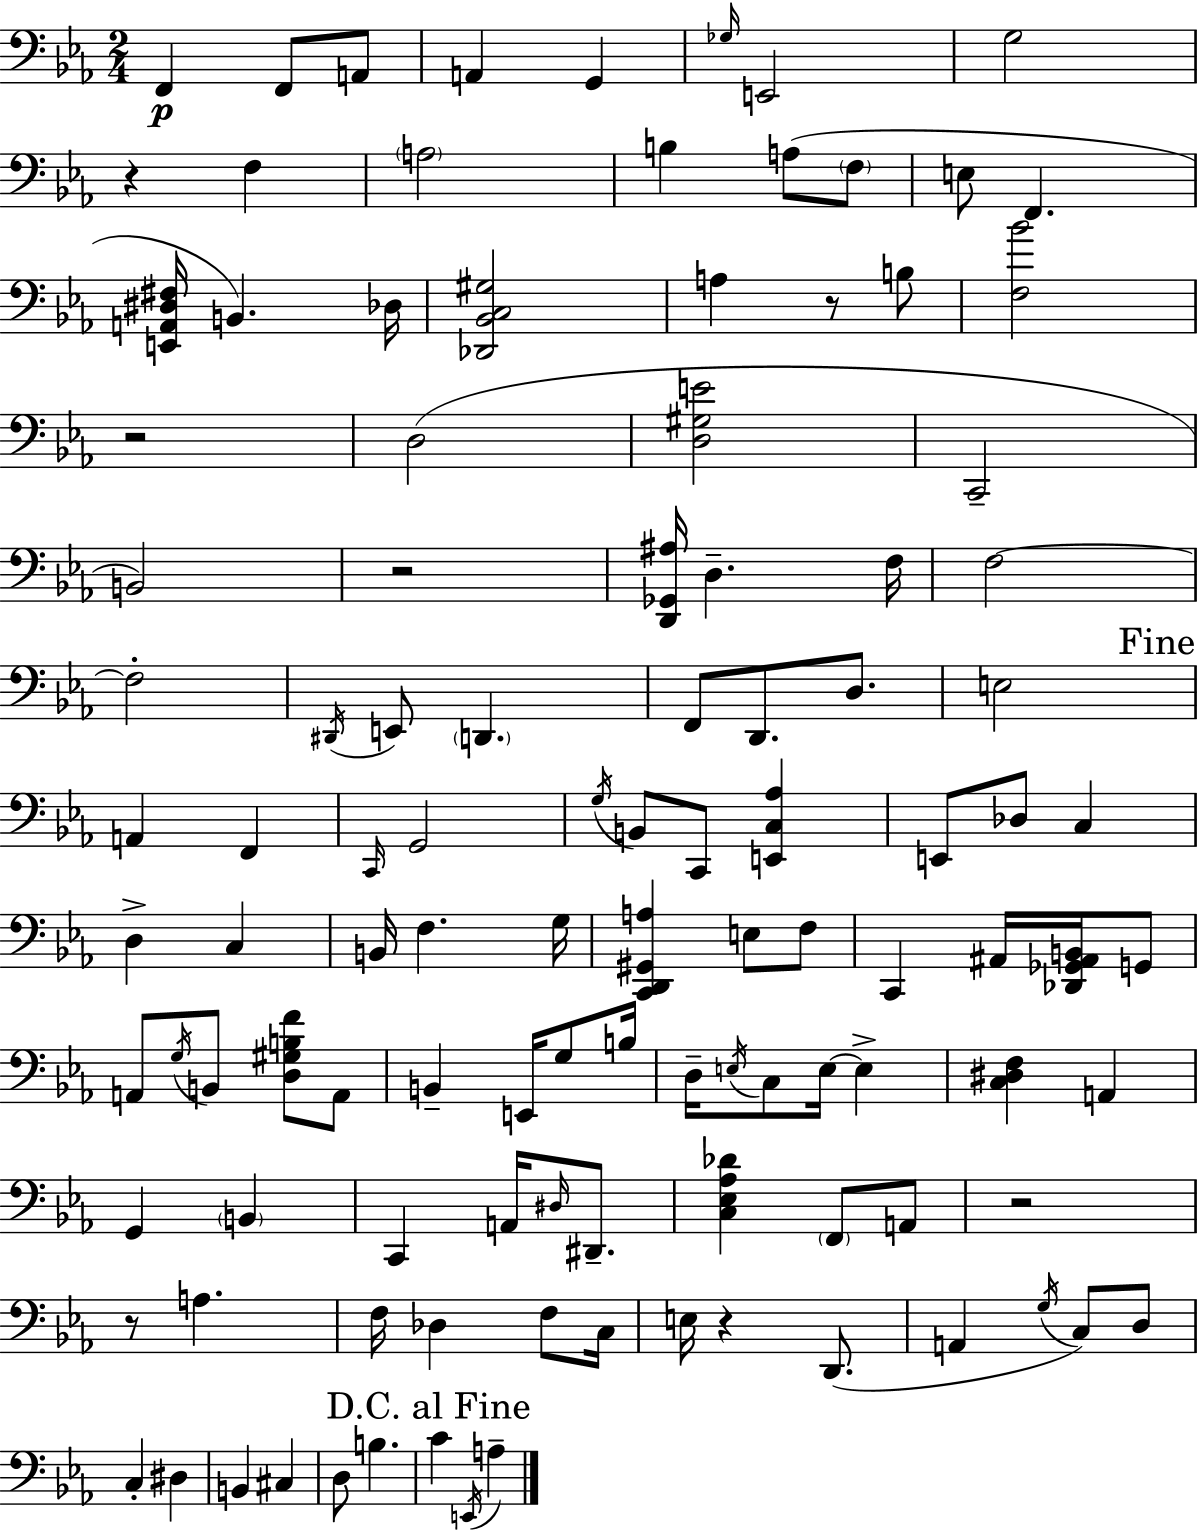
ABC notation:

X:1
T:
M:2/4
L:1/8
K:Cm clef=bass
!p!F,,2 F,, =A,, | =A,,2 G,,2 | {_G,/2} =E,,4 | G,4 |
z2 F,2 | =A,4 | =B,2 (=A, F, | =E, F,,3 |
[=E,,=A,,^D,^F,]/2 =B,,3) _D,/2 | [_D,,B,,C,^G,]4 | =A,2 z =B, | [F,B]4 |
z4 | (D,4 | [D,^G,=E]4 | !tenuto!C,,4 |
=B,,4) | z4 | [D,,_G,,^A,]/2 !tenuto!D,3 F,/2 | F,4- |
.F,4 | {/^D,,/2} =E,, =D,,3 | F,, D,,3/2 D,3/2 | =E,4 "^Fine"|
=A,,2 F,,2 | {C,,/2} G,,4 | {/G,/2} =B,, C,, [=E,,C,A,]2 | =E,, _D, C,2 |
!accent!D,2 C,2 | =B,,/2 F,3 G,/2 | [C,,D,,^G,,=A,]2 =E, F, | C,,2 ^A,,/2 [_D,,_G,,^A,,=B,,]/2 =G,, |
=A,, {/G,/2} =B,, [D,^G,=B,F] =A,, | !tenuto!=B,,2 =E,,/2 G, =B,/2 | !tenuto!D,/2 {/=E,/2} C, =E,/2- !accent!=E,2 | [C,^D,F,]2 =A,,2 |
G,,2 =B,,2 | C,,2 =A,,/2 {^D,/2} !tenuto!^D,,3/2 | [C,E,A,_D]2 F,, =A,, | z4 |
z =A,3 | F,/2 _D,2 F, C,/2 | =E,/2 z2 (D,,3/2 | =A,,2 {/G,/2} C,) D, |
.C,2 ^D,2 | =B,,2 ^C,2 | D, =B,3 | C2 {/=E,,/2} !tenuto!=A,2 "^D.C. al Fine"|]